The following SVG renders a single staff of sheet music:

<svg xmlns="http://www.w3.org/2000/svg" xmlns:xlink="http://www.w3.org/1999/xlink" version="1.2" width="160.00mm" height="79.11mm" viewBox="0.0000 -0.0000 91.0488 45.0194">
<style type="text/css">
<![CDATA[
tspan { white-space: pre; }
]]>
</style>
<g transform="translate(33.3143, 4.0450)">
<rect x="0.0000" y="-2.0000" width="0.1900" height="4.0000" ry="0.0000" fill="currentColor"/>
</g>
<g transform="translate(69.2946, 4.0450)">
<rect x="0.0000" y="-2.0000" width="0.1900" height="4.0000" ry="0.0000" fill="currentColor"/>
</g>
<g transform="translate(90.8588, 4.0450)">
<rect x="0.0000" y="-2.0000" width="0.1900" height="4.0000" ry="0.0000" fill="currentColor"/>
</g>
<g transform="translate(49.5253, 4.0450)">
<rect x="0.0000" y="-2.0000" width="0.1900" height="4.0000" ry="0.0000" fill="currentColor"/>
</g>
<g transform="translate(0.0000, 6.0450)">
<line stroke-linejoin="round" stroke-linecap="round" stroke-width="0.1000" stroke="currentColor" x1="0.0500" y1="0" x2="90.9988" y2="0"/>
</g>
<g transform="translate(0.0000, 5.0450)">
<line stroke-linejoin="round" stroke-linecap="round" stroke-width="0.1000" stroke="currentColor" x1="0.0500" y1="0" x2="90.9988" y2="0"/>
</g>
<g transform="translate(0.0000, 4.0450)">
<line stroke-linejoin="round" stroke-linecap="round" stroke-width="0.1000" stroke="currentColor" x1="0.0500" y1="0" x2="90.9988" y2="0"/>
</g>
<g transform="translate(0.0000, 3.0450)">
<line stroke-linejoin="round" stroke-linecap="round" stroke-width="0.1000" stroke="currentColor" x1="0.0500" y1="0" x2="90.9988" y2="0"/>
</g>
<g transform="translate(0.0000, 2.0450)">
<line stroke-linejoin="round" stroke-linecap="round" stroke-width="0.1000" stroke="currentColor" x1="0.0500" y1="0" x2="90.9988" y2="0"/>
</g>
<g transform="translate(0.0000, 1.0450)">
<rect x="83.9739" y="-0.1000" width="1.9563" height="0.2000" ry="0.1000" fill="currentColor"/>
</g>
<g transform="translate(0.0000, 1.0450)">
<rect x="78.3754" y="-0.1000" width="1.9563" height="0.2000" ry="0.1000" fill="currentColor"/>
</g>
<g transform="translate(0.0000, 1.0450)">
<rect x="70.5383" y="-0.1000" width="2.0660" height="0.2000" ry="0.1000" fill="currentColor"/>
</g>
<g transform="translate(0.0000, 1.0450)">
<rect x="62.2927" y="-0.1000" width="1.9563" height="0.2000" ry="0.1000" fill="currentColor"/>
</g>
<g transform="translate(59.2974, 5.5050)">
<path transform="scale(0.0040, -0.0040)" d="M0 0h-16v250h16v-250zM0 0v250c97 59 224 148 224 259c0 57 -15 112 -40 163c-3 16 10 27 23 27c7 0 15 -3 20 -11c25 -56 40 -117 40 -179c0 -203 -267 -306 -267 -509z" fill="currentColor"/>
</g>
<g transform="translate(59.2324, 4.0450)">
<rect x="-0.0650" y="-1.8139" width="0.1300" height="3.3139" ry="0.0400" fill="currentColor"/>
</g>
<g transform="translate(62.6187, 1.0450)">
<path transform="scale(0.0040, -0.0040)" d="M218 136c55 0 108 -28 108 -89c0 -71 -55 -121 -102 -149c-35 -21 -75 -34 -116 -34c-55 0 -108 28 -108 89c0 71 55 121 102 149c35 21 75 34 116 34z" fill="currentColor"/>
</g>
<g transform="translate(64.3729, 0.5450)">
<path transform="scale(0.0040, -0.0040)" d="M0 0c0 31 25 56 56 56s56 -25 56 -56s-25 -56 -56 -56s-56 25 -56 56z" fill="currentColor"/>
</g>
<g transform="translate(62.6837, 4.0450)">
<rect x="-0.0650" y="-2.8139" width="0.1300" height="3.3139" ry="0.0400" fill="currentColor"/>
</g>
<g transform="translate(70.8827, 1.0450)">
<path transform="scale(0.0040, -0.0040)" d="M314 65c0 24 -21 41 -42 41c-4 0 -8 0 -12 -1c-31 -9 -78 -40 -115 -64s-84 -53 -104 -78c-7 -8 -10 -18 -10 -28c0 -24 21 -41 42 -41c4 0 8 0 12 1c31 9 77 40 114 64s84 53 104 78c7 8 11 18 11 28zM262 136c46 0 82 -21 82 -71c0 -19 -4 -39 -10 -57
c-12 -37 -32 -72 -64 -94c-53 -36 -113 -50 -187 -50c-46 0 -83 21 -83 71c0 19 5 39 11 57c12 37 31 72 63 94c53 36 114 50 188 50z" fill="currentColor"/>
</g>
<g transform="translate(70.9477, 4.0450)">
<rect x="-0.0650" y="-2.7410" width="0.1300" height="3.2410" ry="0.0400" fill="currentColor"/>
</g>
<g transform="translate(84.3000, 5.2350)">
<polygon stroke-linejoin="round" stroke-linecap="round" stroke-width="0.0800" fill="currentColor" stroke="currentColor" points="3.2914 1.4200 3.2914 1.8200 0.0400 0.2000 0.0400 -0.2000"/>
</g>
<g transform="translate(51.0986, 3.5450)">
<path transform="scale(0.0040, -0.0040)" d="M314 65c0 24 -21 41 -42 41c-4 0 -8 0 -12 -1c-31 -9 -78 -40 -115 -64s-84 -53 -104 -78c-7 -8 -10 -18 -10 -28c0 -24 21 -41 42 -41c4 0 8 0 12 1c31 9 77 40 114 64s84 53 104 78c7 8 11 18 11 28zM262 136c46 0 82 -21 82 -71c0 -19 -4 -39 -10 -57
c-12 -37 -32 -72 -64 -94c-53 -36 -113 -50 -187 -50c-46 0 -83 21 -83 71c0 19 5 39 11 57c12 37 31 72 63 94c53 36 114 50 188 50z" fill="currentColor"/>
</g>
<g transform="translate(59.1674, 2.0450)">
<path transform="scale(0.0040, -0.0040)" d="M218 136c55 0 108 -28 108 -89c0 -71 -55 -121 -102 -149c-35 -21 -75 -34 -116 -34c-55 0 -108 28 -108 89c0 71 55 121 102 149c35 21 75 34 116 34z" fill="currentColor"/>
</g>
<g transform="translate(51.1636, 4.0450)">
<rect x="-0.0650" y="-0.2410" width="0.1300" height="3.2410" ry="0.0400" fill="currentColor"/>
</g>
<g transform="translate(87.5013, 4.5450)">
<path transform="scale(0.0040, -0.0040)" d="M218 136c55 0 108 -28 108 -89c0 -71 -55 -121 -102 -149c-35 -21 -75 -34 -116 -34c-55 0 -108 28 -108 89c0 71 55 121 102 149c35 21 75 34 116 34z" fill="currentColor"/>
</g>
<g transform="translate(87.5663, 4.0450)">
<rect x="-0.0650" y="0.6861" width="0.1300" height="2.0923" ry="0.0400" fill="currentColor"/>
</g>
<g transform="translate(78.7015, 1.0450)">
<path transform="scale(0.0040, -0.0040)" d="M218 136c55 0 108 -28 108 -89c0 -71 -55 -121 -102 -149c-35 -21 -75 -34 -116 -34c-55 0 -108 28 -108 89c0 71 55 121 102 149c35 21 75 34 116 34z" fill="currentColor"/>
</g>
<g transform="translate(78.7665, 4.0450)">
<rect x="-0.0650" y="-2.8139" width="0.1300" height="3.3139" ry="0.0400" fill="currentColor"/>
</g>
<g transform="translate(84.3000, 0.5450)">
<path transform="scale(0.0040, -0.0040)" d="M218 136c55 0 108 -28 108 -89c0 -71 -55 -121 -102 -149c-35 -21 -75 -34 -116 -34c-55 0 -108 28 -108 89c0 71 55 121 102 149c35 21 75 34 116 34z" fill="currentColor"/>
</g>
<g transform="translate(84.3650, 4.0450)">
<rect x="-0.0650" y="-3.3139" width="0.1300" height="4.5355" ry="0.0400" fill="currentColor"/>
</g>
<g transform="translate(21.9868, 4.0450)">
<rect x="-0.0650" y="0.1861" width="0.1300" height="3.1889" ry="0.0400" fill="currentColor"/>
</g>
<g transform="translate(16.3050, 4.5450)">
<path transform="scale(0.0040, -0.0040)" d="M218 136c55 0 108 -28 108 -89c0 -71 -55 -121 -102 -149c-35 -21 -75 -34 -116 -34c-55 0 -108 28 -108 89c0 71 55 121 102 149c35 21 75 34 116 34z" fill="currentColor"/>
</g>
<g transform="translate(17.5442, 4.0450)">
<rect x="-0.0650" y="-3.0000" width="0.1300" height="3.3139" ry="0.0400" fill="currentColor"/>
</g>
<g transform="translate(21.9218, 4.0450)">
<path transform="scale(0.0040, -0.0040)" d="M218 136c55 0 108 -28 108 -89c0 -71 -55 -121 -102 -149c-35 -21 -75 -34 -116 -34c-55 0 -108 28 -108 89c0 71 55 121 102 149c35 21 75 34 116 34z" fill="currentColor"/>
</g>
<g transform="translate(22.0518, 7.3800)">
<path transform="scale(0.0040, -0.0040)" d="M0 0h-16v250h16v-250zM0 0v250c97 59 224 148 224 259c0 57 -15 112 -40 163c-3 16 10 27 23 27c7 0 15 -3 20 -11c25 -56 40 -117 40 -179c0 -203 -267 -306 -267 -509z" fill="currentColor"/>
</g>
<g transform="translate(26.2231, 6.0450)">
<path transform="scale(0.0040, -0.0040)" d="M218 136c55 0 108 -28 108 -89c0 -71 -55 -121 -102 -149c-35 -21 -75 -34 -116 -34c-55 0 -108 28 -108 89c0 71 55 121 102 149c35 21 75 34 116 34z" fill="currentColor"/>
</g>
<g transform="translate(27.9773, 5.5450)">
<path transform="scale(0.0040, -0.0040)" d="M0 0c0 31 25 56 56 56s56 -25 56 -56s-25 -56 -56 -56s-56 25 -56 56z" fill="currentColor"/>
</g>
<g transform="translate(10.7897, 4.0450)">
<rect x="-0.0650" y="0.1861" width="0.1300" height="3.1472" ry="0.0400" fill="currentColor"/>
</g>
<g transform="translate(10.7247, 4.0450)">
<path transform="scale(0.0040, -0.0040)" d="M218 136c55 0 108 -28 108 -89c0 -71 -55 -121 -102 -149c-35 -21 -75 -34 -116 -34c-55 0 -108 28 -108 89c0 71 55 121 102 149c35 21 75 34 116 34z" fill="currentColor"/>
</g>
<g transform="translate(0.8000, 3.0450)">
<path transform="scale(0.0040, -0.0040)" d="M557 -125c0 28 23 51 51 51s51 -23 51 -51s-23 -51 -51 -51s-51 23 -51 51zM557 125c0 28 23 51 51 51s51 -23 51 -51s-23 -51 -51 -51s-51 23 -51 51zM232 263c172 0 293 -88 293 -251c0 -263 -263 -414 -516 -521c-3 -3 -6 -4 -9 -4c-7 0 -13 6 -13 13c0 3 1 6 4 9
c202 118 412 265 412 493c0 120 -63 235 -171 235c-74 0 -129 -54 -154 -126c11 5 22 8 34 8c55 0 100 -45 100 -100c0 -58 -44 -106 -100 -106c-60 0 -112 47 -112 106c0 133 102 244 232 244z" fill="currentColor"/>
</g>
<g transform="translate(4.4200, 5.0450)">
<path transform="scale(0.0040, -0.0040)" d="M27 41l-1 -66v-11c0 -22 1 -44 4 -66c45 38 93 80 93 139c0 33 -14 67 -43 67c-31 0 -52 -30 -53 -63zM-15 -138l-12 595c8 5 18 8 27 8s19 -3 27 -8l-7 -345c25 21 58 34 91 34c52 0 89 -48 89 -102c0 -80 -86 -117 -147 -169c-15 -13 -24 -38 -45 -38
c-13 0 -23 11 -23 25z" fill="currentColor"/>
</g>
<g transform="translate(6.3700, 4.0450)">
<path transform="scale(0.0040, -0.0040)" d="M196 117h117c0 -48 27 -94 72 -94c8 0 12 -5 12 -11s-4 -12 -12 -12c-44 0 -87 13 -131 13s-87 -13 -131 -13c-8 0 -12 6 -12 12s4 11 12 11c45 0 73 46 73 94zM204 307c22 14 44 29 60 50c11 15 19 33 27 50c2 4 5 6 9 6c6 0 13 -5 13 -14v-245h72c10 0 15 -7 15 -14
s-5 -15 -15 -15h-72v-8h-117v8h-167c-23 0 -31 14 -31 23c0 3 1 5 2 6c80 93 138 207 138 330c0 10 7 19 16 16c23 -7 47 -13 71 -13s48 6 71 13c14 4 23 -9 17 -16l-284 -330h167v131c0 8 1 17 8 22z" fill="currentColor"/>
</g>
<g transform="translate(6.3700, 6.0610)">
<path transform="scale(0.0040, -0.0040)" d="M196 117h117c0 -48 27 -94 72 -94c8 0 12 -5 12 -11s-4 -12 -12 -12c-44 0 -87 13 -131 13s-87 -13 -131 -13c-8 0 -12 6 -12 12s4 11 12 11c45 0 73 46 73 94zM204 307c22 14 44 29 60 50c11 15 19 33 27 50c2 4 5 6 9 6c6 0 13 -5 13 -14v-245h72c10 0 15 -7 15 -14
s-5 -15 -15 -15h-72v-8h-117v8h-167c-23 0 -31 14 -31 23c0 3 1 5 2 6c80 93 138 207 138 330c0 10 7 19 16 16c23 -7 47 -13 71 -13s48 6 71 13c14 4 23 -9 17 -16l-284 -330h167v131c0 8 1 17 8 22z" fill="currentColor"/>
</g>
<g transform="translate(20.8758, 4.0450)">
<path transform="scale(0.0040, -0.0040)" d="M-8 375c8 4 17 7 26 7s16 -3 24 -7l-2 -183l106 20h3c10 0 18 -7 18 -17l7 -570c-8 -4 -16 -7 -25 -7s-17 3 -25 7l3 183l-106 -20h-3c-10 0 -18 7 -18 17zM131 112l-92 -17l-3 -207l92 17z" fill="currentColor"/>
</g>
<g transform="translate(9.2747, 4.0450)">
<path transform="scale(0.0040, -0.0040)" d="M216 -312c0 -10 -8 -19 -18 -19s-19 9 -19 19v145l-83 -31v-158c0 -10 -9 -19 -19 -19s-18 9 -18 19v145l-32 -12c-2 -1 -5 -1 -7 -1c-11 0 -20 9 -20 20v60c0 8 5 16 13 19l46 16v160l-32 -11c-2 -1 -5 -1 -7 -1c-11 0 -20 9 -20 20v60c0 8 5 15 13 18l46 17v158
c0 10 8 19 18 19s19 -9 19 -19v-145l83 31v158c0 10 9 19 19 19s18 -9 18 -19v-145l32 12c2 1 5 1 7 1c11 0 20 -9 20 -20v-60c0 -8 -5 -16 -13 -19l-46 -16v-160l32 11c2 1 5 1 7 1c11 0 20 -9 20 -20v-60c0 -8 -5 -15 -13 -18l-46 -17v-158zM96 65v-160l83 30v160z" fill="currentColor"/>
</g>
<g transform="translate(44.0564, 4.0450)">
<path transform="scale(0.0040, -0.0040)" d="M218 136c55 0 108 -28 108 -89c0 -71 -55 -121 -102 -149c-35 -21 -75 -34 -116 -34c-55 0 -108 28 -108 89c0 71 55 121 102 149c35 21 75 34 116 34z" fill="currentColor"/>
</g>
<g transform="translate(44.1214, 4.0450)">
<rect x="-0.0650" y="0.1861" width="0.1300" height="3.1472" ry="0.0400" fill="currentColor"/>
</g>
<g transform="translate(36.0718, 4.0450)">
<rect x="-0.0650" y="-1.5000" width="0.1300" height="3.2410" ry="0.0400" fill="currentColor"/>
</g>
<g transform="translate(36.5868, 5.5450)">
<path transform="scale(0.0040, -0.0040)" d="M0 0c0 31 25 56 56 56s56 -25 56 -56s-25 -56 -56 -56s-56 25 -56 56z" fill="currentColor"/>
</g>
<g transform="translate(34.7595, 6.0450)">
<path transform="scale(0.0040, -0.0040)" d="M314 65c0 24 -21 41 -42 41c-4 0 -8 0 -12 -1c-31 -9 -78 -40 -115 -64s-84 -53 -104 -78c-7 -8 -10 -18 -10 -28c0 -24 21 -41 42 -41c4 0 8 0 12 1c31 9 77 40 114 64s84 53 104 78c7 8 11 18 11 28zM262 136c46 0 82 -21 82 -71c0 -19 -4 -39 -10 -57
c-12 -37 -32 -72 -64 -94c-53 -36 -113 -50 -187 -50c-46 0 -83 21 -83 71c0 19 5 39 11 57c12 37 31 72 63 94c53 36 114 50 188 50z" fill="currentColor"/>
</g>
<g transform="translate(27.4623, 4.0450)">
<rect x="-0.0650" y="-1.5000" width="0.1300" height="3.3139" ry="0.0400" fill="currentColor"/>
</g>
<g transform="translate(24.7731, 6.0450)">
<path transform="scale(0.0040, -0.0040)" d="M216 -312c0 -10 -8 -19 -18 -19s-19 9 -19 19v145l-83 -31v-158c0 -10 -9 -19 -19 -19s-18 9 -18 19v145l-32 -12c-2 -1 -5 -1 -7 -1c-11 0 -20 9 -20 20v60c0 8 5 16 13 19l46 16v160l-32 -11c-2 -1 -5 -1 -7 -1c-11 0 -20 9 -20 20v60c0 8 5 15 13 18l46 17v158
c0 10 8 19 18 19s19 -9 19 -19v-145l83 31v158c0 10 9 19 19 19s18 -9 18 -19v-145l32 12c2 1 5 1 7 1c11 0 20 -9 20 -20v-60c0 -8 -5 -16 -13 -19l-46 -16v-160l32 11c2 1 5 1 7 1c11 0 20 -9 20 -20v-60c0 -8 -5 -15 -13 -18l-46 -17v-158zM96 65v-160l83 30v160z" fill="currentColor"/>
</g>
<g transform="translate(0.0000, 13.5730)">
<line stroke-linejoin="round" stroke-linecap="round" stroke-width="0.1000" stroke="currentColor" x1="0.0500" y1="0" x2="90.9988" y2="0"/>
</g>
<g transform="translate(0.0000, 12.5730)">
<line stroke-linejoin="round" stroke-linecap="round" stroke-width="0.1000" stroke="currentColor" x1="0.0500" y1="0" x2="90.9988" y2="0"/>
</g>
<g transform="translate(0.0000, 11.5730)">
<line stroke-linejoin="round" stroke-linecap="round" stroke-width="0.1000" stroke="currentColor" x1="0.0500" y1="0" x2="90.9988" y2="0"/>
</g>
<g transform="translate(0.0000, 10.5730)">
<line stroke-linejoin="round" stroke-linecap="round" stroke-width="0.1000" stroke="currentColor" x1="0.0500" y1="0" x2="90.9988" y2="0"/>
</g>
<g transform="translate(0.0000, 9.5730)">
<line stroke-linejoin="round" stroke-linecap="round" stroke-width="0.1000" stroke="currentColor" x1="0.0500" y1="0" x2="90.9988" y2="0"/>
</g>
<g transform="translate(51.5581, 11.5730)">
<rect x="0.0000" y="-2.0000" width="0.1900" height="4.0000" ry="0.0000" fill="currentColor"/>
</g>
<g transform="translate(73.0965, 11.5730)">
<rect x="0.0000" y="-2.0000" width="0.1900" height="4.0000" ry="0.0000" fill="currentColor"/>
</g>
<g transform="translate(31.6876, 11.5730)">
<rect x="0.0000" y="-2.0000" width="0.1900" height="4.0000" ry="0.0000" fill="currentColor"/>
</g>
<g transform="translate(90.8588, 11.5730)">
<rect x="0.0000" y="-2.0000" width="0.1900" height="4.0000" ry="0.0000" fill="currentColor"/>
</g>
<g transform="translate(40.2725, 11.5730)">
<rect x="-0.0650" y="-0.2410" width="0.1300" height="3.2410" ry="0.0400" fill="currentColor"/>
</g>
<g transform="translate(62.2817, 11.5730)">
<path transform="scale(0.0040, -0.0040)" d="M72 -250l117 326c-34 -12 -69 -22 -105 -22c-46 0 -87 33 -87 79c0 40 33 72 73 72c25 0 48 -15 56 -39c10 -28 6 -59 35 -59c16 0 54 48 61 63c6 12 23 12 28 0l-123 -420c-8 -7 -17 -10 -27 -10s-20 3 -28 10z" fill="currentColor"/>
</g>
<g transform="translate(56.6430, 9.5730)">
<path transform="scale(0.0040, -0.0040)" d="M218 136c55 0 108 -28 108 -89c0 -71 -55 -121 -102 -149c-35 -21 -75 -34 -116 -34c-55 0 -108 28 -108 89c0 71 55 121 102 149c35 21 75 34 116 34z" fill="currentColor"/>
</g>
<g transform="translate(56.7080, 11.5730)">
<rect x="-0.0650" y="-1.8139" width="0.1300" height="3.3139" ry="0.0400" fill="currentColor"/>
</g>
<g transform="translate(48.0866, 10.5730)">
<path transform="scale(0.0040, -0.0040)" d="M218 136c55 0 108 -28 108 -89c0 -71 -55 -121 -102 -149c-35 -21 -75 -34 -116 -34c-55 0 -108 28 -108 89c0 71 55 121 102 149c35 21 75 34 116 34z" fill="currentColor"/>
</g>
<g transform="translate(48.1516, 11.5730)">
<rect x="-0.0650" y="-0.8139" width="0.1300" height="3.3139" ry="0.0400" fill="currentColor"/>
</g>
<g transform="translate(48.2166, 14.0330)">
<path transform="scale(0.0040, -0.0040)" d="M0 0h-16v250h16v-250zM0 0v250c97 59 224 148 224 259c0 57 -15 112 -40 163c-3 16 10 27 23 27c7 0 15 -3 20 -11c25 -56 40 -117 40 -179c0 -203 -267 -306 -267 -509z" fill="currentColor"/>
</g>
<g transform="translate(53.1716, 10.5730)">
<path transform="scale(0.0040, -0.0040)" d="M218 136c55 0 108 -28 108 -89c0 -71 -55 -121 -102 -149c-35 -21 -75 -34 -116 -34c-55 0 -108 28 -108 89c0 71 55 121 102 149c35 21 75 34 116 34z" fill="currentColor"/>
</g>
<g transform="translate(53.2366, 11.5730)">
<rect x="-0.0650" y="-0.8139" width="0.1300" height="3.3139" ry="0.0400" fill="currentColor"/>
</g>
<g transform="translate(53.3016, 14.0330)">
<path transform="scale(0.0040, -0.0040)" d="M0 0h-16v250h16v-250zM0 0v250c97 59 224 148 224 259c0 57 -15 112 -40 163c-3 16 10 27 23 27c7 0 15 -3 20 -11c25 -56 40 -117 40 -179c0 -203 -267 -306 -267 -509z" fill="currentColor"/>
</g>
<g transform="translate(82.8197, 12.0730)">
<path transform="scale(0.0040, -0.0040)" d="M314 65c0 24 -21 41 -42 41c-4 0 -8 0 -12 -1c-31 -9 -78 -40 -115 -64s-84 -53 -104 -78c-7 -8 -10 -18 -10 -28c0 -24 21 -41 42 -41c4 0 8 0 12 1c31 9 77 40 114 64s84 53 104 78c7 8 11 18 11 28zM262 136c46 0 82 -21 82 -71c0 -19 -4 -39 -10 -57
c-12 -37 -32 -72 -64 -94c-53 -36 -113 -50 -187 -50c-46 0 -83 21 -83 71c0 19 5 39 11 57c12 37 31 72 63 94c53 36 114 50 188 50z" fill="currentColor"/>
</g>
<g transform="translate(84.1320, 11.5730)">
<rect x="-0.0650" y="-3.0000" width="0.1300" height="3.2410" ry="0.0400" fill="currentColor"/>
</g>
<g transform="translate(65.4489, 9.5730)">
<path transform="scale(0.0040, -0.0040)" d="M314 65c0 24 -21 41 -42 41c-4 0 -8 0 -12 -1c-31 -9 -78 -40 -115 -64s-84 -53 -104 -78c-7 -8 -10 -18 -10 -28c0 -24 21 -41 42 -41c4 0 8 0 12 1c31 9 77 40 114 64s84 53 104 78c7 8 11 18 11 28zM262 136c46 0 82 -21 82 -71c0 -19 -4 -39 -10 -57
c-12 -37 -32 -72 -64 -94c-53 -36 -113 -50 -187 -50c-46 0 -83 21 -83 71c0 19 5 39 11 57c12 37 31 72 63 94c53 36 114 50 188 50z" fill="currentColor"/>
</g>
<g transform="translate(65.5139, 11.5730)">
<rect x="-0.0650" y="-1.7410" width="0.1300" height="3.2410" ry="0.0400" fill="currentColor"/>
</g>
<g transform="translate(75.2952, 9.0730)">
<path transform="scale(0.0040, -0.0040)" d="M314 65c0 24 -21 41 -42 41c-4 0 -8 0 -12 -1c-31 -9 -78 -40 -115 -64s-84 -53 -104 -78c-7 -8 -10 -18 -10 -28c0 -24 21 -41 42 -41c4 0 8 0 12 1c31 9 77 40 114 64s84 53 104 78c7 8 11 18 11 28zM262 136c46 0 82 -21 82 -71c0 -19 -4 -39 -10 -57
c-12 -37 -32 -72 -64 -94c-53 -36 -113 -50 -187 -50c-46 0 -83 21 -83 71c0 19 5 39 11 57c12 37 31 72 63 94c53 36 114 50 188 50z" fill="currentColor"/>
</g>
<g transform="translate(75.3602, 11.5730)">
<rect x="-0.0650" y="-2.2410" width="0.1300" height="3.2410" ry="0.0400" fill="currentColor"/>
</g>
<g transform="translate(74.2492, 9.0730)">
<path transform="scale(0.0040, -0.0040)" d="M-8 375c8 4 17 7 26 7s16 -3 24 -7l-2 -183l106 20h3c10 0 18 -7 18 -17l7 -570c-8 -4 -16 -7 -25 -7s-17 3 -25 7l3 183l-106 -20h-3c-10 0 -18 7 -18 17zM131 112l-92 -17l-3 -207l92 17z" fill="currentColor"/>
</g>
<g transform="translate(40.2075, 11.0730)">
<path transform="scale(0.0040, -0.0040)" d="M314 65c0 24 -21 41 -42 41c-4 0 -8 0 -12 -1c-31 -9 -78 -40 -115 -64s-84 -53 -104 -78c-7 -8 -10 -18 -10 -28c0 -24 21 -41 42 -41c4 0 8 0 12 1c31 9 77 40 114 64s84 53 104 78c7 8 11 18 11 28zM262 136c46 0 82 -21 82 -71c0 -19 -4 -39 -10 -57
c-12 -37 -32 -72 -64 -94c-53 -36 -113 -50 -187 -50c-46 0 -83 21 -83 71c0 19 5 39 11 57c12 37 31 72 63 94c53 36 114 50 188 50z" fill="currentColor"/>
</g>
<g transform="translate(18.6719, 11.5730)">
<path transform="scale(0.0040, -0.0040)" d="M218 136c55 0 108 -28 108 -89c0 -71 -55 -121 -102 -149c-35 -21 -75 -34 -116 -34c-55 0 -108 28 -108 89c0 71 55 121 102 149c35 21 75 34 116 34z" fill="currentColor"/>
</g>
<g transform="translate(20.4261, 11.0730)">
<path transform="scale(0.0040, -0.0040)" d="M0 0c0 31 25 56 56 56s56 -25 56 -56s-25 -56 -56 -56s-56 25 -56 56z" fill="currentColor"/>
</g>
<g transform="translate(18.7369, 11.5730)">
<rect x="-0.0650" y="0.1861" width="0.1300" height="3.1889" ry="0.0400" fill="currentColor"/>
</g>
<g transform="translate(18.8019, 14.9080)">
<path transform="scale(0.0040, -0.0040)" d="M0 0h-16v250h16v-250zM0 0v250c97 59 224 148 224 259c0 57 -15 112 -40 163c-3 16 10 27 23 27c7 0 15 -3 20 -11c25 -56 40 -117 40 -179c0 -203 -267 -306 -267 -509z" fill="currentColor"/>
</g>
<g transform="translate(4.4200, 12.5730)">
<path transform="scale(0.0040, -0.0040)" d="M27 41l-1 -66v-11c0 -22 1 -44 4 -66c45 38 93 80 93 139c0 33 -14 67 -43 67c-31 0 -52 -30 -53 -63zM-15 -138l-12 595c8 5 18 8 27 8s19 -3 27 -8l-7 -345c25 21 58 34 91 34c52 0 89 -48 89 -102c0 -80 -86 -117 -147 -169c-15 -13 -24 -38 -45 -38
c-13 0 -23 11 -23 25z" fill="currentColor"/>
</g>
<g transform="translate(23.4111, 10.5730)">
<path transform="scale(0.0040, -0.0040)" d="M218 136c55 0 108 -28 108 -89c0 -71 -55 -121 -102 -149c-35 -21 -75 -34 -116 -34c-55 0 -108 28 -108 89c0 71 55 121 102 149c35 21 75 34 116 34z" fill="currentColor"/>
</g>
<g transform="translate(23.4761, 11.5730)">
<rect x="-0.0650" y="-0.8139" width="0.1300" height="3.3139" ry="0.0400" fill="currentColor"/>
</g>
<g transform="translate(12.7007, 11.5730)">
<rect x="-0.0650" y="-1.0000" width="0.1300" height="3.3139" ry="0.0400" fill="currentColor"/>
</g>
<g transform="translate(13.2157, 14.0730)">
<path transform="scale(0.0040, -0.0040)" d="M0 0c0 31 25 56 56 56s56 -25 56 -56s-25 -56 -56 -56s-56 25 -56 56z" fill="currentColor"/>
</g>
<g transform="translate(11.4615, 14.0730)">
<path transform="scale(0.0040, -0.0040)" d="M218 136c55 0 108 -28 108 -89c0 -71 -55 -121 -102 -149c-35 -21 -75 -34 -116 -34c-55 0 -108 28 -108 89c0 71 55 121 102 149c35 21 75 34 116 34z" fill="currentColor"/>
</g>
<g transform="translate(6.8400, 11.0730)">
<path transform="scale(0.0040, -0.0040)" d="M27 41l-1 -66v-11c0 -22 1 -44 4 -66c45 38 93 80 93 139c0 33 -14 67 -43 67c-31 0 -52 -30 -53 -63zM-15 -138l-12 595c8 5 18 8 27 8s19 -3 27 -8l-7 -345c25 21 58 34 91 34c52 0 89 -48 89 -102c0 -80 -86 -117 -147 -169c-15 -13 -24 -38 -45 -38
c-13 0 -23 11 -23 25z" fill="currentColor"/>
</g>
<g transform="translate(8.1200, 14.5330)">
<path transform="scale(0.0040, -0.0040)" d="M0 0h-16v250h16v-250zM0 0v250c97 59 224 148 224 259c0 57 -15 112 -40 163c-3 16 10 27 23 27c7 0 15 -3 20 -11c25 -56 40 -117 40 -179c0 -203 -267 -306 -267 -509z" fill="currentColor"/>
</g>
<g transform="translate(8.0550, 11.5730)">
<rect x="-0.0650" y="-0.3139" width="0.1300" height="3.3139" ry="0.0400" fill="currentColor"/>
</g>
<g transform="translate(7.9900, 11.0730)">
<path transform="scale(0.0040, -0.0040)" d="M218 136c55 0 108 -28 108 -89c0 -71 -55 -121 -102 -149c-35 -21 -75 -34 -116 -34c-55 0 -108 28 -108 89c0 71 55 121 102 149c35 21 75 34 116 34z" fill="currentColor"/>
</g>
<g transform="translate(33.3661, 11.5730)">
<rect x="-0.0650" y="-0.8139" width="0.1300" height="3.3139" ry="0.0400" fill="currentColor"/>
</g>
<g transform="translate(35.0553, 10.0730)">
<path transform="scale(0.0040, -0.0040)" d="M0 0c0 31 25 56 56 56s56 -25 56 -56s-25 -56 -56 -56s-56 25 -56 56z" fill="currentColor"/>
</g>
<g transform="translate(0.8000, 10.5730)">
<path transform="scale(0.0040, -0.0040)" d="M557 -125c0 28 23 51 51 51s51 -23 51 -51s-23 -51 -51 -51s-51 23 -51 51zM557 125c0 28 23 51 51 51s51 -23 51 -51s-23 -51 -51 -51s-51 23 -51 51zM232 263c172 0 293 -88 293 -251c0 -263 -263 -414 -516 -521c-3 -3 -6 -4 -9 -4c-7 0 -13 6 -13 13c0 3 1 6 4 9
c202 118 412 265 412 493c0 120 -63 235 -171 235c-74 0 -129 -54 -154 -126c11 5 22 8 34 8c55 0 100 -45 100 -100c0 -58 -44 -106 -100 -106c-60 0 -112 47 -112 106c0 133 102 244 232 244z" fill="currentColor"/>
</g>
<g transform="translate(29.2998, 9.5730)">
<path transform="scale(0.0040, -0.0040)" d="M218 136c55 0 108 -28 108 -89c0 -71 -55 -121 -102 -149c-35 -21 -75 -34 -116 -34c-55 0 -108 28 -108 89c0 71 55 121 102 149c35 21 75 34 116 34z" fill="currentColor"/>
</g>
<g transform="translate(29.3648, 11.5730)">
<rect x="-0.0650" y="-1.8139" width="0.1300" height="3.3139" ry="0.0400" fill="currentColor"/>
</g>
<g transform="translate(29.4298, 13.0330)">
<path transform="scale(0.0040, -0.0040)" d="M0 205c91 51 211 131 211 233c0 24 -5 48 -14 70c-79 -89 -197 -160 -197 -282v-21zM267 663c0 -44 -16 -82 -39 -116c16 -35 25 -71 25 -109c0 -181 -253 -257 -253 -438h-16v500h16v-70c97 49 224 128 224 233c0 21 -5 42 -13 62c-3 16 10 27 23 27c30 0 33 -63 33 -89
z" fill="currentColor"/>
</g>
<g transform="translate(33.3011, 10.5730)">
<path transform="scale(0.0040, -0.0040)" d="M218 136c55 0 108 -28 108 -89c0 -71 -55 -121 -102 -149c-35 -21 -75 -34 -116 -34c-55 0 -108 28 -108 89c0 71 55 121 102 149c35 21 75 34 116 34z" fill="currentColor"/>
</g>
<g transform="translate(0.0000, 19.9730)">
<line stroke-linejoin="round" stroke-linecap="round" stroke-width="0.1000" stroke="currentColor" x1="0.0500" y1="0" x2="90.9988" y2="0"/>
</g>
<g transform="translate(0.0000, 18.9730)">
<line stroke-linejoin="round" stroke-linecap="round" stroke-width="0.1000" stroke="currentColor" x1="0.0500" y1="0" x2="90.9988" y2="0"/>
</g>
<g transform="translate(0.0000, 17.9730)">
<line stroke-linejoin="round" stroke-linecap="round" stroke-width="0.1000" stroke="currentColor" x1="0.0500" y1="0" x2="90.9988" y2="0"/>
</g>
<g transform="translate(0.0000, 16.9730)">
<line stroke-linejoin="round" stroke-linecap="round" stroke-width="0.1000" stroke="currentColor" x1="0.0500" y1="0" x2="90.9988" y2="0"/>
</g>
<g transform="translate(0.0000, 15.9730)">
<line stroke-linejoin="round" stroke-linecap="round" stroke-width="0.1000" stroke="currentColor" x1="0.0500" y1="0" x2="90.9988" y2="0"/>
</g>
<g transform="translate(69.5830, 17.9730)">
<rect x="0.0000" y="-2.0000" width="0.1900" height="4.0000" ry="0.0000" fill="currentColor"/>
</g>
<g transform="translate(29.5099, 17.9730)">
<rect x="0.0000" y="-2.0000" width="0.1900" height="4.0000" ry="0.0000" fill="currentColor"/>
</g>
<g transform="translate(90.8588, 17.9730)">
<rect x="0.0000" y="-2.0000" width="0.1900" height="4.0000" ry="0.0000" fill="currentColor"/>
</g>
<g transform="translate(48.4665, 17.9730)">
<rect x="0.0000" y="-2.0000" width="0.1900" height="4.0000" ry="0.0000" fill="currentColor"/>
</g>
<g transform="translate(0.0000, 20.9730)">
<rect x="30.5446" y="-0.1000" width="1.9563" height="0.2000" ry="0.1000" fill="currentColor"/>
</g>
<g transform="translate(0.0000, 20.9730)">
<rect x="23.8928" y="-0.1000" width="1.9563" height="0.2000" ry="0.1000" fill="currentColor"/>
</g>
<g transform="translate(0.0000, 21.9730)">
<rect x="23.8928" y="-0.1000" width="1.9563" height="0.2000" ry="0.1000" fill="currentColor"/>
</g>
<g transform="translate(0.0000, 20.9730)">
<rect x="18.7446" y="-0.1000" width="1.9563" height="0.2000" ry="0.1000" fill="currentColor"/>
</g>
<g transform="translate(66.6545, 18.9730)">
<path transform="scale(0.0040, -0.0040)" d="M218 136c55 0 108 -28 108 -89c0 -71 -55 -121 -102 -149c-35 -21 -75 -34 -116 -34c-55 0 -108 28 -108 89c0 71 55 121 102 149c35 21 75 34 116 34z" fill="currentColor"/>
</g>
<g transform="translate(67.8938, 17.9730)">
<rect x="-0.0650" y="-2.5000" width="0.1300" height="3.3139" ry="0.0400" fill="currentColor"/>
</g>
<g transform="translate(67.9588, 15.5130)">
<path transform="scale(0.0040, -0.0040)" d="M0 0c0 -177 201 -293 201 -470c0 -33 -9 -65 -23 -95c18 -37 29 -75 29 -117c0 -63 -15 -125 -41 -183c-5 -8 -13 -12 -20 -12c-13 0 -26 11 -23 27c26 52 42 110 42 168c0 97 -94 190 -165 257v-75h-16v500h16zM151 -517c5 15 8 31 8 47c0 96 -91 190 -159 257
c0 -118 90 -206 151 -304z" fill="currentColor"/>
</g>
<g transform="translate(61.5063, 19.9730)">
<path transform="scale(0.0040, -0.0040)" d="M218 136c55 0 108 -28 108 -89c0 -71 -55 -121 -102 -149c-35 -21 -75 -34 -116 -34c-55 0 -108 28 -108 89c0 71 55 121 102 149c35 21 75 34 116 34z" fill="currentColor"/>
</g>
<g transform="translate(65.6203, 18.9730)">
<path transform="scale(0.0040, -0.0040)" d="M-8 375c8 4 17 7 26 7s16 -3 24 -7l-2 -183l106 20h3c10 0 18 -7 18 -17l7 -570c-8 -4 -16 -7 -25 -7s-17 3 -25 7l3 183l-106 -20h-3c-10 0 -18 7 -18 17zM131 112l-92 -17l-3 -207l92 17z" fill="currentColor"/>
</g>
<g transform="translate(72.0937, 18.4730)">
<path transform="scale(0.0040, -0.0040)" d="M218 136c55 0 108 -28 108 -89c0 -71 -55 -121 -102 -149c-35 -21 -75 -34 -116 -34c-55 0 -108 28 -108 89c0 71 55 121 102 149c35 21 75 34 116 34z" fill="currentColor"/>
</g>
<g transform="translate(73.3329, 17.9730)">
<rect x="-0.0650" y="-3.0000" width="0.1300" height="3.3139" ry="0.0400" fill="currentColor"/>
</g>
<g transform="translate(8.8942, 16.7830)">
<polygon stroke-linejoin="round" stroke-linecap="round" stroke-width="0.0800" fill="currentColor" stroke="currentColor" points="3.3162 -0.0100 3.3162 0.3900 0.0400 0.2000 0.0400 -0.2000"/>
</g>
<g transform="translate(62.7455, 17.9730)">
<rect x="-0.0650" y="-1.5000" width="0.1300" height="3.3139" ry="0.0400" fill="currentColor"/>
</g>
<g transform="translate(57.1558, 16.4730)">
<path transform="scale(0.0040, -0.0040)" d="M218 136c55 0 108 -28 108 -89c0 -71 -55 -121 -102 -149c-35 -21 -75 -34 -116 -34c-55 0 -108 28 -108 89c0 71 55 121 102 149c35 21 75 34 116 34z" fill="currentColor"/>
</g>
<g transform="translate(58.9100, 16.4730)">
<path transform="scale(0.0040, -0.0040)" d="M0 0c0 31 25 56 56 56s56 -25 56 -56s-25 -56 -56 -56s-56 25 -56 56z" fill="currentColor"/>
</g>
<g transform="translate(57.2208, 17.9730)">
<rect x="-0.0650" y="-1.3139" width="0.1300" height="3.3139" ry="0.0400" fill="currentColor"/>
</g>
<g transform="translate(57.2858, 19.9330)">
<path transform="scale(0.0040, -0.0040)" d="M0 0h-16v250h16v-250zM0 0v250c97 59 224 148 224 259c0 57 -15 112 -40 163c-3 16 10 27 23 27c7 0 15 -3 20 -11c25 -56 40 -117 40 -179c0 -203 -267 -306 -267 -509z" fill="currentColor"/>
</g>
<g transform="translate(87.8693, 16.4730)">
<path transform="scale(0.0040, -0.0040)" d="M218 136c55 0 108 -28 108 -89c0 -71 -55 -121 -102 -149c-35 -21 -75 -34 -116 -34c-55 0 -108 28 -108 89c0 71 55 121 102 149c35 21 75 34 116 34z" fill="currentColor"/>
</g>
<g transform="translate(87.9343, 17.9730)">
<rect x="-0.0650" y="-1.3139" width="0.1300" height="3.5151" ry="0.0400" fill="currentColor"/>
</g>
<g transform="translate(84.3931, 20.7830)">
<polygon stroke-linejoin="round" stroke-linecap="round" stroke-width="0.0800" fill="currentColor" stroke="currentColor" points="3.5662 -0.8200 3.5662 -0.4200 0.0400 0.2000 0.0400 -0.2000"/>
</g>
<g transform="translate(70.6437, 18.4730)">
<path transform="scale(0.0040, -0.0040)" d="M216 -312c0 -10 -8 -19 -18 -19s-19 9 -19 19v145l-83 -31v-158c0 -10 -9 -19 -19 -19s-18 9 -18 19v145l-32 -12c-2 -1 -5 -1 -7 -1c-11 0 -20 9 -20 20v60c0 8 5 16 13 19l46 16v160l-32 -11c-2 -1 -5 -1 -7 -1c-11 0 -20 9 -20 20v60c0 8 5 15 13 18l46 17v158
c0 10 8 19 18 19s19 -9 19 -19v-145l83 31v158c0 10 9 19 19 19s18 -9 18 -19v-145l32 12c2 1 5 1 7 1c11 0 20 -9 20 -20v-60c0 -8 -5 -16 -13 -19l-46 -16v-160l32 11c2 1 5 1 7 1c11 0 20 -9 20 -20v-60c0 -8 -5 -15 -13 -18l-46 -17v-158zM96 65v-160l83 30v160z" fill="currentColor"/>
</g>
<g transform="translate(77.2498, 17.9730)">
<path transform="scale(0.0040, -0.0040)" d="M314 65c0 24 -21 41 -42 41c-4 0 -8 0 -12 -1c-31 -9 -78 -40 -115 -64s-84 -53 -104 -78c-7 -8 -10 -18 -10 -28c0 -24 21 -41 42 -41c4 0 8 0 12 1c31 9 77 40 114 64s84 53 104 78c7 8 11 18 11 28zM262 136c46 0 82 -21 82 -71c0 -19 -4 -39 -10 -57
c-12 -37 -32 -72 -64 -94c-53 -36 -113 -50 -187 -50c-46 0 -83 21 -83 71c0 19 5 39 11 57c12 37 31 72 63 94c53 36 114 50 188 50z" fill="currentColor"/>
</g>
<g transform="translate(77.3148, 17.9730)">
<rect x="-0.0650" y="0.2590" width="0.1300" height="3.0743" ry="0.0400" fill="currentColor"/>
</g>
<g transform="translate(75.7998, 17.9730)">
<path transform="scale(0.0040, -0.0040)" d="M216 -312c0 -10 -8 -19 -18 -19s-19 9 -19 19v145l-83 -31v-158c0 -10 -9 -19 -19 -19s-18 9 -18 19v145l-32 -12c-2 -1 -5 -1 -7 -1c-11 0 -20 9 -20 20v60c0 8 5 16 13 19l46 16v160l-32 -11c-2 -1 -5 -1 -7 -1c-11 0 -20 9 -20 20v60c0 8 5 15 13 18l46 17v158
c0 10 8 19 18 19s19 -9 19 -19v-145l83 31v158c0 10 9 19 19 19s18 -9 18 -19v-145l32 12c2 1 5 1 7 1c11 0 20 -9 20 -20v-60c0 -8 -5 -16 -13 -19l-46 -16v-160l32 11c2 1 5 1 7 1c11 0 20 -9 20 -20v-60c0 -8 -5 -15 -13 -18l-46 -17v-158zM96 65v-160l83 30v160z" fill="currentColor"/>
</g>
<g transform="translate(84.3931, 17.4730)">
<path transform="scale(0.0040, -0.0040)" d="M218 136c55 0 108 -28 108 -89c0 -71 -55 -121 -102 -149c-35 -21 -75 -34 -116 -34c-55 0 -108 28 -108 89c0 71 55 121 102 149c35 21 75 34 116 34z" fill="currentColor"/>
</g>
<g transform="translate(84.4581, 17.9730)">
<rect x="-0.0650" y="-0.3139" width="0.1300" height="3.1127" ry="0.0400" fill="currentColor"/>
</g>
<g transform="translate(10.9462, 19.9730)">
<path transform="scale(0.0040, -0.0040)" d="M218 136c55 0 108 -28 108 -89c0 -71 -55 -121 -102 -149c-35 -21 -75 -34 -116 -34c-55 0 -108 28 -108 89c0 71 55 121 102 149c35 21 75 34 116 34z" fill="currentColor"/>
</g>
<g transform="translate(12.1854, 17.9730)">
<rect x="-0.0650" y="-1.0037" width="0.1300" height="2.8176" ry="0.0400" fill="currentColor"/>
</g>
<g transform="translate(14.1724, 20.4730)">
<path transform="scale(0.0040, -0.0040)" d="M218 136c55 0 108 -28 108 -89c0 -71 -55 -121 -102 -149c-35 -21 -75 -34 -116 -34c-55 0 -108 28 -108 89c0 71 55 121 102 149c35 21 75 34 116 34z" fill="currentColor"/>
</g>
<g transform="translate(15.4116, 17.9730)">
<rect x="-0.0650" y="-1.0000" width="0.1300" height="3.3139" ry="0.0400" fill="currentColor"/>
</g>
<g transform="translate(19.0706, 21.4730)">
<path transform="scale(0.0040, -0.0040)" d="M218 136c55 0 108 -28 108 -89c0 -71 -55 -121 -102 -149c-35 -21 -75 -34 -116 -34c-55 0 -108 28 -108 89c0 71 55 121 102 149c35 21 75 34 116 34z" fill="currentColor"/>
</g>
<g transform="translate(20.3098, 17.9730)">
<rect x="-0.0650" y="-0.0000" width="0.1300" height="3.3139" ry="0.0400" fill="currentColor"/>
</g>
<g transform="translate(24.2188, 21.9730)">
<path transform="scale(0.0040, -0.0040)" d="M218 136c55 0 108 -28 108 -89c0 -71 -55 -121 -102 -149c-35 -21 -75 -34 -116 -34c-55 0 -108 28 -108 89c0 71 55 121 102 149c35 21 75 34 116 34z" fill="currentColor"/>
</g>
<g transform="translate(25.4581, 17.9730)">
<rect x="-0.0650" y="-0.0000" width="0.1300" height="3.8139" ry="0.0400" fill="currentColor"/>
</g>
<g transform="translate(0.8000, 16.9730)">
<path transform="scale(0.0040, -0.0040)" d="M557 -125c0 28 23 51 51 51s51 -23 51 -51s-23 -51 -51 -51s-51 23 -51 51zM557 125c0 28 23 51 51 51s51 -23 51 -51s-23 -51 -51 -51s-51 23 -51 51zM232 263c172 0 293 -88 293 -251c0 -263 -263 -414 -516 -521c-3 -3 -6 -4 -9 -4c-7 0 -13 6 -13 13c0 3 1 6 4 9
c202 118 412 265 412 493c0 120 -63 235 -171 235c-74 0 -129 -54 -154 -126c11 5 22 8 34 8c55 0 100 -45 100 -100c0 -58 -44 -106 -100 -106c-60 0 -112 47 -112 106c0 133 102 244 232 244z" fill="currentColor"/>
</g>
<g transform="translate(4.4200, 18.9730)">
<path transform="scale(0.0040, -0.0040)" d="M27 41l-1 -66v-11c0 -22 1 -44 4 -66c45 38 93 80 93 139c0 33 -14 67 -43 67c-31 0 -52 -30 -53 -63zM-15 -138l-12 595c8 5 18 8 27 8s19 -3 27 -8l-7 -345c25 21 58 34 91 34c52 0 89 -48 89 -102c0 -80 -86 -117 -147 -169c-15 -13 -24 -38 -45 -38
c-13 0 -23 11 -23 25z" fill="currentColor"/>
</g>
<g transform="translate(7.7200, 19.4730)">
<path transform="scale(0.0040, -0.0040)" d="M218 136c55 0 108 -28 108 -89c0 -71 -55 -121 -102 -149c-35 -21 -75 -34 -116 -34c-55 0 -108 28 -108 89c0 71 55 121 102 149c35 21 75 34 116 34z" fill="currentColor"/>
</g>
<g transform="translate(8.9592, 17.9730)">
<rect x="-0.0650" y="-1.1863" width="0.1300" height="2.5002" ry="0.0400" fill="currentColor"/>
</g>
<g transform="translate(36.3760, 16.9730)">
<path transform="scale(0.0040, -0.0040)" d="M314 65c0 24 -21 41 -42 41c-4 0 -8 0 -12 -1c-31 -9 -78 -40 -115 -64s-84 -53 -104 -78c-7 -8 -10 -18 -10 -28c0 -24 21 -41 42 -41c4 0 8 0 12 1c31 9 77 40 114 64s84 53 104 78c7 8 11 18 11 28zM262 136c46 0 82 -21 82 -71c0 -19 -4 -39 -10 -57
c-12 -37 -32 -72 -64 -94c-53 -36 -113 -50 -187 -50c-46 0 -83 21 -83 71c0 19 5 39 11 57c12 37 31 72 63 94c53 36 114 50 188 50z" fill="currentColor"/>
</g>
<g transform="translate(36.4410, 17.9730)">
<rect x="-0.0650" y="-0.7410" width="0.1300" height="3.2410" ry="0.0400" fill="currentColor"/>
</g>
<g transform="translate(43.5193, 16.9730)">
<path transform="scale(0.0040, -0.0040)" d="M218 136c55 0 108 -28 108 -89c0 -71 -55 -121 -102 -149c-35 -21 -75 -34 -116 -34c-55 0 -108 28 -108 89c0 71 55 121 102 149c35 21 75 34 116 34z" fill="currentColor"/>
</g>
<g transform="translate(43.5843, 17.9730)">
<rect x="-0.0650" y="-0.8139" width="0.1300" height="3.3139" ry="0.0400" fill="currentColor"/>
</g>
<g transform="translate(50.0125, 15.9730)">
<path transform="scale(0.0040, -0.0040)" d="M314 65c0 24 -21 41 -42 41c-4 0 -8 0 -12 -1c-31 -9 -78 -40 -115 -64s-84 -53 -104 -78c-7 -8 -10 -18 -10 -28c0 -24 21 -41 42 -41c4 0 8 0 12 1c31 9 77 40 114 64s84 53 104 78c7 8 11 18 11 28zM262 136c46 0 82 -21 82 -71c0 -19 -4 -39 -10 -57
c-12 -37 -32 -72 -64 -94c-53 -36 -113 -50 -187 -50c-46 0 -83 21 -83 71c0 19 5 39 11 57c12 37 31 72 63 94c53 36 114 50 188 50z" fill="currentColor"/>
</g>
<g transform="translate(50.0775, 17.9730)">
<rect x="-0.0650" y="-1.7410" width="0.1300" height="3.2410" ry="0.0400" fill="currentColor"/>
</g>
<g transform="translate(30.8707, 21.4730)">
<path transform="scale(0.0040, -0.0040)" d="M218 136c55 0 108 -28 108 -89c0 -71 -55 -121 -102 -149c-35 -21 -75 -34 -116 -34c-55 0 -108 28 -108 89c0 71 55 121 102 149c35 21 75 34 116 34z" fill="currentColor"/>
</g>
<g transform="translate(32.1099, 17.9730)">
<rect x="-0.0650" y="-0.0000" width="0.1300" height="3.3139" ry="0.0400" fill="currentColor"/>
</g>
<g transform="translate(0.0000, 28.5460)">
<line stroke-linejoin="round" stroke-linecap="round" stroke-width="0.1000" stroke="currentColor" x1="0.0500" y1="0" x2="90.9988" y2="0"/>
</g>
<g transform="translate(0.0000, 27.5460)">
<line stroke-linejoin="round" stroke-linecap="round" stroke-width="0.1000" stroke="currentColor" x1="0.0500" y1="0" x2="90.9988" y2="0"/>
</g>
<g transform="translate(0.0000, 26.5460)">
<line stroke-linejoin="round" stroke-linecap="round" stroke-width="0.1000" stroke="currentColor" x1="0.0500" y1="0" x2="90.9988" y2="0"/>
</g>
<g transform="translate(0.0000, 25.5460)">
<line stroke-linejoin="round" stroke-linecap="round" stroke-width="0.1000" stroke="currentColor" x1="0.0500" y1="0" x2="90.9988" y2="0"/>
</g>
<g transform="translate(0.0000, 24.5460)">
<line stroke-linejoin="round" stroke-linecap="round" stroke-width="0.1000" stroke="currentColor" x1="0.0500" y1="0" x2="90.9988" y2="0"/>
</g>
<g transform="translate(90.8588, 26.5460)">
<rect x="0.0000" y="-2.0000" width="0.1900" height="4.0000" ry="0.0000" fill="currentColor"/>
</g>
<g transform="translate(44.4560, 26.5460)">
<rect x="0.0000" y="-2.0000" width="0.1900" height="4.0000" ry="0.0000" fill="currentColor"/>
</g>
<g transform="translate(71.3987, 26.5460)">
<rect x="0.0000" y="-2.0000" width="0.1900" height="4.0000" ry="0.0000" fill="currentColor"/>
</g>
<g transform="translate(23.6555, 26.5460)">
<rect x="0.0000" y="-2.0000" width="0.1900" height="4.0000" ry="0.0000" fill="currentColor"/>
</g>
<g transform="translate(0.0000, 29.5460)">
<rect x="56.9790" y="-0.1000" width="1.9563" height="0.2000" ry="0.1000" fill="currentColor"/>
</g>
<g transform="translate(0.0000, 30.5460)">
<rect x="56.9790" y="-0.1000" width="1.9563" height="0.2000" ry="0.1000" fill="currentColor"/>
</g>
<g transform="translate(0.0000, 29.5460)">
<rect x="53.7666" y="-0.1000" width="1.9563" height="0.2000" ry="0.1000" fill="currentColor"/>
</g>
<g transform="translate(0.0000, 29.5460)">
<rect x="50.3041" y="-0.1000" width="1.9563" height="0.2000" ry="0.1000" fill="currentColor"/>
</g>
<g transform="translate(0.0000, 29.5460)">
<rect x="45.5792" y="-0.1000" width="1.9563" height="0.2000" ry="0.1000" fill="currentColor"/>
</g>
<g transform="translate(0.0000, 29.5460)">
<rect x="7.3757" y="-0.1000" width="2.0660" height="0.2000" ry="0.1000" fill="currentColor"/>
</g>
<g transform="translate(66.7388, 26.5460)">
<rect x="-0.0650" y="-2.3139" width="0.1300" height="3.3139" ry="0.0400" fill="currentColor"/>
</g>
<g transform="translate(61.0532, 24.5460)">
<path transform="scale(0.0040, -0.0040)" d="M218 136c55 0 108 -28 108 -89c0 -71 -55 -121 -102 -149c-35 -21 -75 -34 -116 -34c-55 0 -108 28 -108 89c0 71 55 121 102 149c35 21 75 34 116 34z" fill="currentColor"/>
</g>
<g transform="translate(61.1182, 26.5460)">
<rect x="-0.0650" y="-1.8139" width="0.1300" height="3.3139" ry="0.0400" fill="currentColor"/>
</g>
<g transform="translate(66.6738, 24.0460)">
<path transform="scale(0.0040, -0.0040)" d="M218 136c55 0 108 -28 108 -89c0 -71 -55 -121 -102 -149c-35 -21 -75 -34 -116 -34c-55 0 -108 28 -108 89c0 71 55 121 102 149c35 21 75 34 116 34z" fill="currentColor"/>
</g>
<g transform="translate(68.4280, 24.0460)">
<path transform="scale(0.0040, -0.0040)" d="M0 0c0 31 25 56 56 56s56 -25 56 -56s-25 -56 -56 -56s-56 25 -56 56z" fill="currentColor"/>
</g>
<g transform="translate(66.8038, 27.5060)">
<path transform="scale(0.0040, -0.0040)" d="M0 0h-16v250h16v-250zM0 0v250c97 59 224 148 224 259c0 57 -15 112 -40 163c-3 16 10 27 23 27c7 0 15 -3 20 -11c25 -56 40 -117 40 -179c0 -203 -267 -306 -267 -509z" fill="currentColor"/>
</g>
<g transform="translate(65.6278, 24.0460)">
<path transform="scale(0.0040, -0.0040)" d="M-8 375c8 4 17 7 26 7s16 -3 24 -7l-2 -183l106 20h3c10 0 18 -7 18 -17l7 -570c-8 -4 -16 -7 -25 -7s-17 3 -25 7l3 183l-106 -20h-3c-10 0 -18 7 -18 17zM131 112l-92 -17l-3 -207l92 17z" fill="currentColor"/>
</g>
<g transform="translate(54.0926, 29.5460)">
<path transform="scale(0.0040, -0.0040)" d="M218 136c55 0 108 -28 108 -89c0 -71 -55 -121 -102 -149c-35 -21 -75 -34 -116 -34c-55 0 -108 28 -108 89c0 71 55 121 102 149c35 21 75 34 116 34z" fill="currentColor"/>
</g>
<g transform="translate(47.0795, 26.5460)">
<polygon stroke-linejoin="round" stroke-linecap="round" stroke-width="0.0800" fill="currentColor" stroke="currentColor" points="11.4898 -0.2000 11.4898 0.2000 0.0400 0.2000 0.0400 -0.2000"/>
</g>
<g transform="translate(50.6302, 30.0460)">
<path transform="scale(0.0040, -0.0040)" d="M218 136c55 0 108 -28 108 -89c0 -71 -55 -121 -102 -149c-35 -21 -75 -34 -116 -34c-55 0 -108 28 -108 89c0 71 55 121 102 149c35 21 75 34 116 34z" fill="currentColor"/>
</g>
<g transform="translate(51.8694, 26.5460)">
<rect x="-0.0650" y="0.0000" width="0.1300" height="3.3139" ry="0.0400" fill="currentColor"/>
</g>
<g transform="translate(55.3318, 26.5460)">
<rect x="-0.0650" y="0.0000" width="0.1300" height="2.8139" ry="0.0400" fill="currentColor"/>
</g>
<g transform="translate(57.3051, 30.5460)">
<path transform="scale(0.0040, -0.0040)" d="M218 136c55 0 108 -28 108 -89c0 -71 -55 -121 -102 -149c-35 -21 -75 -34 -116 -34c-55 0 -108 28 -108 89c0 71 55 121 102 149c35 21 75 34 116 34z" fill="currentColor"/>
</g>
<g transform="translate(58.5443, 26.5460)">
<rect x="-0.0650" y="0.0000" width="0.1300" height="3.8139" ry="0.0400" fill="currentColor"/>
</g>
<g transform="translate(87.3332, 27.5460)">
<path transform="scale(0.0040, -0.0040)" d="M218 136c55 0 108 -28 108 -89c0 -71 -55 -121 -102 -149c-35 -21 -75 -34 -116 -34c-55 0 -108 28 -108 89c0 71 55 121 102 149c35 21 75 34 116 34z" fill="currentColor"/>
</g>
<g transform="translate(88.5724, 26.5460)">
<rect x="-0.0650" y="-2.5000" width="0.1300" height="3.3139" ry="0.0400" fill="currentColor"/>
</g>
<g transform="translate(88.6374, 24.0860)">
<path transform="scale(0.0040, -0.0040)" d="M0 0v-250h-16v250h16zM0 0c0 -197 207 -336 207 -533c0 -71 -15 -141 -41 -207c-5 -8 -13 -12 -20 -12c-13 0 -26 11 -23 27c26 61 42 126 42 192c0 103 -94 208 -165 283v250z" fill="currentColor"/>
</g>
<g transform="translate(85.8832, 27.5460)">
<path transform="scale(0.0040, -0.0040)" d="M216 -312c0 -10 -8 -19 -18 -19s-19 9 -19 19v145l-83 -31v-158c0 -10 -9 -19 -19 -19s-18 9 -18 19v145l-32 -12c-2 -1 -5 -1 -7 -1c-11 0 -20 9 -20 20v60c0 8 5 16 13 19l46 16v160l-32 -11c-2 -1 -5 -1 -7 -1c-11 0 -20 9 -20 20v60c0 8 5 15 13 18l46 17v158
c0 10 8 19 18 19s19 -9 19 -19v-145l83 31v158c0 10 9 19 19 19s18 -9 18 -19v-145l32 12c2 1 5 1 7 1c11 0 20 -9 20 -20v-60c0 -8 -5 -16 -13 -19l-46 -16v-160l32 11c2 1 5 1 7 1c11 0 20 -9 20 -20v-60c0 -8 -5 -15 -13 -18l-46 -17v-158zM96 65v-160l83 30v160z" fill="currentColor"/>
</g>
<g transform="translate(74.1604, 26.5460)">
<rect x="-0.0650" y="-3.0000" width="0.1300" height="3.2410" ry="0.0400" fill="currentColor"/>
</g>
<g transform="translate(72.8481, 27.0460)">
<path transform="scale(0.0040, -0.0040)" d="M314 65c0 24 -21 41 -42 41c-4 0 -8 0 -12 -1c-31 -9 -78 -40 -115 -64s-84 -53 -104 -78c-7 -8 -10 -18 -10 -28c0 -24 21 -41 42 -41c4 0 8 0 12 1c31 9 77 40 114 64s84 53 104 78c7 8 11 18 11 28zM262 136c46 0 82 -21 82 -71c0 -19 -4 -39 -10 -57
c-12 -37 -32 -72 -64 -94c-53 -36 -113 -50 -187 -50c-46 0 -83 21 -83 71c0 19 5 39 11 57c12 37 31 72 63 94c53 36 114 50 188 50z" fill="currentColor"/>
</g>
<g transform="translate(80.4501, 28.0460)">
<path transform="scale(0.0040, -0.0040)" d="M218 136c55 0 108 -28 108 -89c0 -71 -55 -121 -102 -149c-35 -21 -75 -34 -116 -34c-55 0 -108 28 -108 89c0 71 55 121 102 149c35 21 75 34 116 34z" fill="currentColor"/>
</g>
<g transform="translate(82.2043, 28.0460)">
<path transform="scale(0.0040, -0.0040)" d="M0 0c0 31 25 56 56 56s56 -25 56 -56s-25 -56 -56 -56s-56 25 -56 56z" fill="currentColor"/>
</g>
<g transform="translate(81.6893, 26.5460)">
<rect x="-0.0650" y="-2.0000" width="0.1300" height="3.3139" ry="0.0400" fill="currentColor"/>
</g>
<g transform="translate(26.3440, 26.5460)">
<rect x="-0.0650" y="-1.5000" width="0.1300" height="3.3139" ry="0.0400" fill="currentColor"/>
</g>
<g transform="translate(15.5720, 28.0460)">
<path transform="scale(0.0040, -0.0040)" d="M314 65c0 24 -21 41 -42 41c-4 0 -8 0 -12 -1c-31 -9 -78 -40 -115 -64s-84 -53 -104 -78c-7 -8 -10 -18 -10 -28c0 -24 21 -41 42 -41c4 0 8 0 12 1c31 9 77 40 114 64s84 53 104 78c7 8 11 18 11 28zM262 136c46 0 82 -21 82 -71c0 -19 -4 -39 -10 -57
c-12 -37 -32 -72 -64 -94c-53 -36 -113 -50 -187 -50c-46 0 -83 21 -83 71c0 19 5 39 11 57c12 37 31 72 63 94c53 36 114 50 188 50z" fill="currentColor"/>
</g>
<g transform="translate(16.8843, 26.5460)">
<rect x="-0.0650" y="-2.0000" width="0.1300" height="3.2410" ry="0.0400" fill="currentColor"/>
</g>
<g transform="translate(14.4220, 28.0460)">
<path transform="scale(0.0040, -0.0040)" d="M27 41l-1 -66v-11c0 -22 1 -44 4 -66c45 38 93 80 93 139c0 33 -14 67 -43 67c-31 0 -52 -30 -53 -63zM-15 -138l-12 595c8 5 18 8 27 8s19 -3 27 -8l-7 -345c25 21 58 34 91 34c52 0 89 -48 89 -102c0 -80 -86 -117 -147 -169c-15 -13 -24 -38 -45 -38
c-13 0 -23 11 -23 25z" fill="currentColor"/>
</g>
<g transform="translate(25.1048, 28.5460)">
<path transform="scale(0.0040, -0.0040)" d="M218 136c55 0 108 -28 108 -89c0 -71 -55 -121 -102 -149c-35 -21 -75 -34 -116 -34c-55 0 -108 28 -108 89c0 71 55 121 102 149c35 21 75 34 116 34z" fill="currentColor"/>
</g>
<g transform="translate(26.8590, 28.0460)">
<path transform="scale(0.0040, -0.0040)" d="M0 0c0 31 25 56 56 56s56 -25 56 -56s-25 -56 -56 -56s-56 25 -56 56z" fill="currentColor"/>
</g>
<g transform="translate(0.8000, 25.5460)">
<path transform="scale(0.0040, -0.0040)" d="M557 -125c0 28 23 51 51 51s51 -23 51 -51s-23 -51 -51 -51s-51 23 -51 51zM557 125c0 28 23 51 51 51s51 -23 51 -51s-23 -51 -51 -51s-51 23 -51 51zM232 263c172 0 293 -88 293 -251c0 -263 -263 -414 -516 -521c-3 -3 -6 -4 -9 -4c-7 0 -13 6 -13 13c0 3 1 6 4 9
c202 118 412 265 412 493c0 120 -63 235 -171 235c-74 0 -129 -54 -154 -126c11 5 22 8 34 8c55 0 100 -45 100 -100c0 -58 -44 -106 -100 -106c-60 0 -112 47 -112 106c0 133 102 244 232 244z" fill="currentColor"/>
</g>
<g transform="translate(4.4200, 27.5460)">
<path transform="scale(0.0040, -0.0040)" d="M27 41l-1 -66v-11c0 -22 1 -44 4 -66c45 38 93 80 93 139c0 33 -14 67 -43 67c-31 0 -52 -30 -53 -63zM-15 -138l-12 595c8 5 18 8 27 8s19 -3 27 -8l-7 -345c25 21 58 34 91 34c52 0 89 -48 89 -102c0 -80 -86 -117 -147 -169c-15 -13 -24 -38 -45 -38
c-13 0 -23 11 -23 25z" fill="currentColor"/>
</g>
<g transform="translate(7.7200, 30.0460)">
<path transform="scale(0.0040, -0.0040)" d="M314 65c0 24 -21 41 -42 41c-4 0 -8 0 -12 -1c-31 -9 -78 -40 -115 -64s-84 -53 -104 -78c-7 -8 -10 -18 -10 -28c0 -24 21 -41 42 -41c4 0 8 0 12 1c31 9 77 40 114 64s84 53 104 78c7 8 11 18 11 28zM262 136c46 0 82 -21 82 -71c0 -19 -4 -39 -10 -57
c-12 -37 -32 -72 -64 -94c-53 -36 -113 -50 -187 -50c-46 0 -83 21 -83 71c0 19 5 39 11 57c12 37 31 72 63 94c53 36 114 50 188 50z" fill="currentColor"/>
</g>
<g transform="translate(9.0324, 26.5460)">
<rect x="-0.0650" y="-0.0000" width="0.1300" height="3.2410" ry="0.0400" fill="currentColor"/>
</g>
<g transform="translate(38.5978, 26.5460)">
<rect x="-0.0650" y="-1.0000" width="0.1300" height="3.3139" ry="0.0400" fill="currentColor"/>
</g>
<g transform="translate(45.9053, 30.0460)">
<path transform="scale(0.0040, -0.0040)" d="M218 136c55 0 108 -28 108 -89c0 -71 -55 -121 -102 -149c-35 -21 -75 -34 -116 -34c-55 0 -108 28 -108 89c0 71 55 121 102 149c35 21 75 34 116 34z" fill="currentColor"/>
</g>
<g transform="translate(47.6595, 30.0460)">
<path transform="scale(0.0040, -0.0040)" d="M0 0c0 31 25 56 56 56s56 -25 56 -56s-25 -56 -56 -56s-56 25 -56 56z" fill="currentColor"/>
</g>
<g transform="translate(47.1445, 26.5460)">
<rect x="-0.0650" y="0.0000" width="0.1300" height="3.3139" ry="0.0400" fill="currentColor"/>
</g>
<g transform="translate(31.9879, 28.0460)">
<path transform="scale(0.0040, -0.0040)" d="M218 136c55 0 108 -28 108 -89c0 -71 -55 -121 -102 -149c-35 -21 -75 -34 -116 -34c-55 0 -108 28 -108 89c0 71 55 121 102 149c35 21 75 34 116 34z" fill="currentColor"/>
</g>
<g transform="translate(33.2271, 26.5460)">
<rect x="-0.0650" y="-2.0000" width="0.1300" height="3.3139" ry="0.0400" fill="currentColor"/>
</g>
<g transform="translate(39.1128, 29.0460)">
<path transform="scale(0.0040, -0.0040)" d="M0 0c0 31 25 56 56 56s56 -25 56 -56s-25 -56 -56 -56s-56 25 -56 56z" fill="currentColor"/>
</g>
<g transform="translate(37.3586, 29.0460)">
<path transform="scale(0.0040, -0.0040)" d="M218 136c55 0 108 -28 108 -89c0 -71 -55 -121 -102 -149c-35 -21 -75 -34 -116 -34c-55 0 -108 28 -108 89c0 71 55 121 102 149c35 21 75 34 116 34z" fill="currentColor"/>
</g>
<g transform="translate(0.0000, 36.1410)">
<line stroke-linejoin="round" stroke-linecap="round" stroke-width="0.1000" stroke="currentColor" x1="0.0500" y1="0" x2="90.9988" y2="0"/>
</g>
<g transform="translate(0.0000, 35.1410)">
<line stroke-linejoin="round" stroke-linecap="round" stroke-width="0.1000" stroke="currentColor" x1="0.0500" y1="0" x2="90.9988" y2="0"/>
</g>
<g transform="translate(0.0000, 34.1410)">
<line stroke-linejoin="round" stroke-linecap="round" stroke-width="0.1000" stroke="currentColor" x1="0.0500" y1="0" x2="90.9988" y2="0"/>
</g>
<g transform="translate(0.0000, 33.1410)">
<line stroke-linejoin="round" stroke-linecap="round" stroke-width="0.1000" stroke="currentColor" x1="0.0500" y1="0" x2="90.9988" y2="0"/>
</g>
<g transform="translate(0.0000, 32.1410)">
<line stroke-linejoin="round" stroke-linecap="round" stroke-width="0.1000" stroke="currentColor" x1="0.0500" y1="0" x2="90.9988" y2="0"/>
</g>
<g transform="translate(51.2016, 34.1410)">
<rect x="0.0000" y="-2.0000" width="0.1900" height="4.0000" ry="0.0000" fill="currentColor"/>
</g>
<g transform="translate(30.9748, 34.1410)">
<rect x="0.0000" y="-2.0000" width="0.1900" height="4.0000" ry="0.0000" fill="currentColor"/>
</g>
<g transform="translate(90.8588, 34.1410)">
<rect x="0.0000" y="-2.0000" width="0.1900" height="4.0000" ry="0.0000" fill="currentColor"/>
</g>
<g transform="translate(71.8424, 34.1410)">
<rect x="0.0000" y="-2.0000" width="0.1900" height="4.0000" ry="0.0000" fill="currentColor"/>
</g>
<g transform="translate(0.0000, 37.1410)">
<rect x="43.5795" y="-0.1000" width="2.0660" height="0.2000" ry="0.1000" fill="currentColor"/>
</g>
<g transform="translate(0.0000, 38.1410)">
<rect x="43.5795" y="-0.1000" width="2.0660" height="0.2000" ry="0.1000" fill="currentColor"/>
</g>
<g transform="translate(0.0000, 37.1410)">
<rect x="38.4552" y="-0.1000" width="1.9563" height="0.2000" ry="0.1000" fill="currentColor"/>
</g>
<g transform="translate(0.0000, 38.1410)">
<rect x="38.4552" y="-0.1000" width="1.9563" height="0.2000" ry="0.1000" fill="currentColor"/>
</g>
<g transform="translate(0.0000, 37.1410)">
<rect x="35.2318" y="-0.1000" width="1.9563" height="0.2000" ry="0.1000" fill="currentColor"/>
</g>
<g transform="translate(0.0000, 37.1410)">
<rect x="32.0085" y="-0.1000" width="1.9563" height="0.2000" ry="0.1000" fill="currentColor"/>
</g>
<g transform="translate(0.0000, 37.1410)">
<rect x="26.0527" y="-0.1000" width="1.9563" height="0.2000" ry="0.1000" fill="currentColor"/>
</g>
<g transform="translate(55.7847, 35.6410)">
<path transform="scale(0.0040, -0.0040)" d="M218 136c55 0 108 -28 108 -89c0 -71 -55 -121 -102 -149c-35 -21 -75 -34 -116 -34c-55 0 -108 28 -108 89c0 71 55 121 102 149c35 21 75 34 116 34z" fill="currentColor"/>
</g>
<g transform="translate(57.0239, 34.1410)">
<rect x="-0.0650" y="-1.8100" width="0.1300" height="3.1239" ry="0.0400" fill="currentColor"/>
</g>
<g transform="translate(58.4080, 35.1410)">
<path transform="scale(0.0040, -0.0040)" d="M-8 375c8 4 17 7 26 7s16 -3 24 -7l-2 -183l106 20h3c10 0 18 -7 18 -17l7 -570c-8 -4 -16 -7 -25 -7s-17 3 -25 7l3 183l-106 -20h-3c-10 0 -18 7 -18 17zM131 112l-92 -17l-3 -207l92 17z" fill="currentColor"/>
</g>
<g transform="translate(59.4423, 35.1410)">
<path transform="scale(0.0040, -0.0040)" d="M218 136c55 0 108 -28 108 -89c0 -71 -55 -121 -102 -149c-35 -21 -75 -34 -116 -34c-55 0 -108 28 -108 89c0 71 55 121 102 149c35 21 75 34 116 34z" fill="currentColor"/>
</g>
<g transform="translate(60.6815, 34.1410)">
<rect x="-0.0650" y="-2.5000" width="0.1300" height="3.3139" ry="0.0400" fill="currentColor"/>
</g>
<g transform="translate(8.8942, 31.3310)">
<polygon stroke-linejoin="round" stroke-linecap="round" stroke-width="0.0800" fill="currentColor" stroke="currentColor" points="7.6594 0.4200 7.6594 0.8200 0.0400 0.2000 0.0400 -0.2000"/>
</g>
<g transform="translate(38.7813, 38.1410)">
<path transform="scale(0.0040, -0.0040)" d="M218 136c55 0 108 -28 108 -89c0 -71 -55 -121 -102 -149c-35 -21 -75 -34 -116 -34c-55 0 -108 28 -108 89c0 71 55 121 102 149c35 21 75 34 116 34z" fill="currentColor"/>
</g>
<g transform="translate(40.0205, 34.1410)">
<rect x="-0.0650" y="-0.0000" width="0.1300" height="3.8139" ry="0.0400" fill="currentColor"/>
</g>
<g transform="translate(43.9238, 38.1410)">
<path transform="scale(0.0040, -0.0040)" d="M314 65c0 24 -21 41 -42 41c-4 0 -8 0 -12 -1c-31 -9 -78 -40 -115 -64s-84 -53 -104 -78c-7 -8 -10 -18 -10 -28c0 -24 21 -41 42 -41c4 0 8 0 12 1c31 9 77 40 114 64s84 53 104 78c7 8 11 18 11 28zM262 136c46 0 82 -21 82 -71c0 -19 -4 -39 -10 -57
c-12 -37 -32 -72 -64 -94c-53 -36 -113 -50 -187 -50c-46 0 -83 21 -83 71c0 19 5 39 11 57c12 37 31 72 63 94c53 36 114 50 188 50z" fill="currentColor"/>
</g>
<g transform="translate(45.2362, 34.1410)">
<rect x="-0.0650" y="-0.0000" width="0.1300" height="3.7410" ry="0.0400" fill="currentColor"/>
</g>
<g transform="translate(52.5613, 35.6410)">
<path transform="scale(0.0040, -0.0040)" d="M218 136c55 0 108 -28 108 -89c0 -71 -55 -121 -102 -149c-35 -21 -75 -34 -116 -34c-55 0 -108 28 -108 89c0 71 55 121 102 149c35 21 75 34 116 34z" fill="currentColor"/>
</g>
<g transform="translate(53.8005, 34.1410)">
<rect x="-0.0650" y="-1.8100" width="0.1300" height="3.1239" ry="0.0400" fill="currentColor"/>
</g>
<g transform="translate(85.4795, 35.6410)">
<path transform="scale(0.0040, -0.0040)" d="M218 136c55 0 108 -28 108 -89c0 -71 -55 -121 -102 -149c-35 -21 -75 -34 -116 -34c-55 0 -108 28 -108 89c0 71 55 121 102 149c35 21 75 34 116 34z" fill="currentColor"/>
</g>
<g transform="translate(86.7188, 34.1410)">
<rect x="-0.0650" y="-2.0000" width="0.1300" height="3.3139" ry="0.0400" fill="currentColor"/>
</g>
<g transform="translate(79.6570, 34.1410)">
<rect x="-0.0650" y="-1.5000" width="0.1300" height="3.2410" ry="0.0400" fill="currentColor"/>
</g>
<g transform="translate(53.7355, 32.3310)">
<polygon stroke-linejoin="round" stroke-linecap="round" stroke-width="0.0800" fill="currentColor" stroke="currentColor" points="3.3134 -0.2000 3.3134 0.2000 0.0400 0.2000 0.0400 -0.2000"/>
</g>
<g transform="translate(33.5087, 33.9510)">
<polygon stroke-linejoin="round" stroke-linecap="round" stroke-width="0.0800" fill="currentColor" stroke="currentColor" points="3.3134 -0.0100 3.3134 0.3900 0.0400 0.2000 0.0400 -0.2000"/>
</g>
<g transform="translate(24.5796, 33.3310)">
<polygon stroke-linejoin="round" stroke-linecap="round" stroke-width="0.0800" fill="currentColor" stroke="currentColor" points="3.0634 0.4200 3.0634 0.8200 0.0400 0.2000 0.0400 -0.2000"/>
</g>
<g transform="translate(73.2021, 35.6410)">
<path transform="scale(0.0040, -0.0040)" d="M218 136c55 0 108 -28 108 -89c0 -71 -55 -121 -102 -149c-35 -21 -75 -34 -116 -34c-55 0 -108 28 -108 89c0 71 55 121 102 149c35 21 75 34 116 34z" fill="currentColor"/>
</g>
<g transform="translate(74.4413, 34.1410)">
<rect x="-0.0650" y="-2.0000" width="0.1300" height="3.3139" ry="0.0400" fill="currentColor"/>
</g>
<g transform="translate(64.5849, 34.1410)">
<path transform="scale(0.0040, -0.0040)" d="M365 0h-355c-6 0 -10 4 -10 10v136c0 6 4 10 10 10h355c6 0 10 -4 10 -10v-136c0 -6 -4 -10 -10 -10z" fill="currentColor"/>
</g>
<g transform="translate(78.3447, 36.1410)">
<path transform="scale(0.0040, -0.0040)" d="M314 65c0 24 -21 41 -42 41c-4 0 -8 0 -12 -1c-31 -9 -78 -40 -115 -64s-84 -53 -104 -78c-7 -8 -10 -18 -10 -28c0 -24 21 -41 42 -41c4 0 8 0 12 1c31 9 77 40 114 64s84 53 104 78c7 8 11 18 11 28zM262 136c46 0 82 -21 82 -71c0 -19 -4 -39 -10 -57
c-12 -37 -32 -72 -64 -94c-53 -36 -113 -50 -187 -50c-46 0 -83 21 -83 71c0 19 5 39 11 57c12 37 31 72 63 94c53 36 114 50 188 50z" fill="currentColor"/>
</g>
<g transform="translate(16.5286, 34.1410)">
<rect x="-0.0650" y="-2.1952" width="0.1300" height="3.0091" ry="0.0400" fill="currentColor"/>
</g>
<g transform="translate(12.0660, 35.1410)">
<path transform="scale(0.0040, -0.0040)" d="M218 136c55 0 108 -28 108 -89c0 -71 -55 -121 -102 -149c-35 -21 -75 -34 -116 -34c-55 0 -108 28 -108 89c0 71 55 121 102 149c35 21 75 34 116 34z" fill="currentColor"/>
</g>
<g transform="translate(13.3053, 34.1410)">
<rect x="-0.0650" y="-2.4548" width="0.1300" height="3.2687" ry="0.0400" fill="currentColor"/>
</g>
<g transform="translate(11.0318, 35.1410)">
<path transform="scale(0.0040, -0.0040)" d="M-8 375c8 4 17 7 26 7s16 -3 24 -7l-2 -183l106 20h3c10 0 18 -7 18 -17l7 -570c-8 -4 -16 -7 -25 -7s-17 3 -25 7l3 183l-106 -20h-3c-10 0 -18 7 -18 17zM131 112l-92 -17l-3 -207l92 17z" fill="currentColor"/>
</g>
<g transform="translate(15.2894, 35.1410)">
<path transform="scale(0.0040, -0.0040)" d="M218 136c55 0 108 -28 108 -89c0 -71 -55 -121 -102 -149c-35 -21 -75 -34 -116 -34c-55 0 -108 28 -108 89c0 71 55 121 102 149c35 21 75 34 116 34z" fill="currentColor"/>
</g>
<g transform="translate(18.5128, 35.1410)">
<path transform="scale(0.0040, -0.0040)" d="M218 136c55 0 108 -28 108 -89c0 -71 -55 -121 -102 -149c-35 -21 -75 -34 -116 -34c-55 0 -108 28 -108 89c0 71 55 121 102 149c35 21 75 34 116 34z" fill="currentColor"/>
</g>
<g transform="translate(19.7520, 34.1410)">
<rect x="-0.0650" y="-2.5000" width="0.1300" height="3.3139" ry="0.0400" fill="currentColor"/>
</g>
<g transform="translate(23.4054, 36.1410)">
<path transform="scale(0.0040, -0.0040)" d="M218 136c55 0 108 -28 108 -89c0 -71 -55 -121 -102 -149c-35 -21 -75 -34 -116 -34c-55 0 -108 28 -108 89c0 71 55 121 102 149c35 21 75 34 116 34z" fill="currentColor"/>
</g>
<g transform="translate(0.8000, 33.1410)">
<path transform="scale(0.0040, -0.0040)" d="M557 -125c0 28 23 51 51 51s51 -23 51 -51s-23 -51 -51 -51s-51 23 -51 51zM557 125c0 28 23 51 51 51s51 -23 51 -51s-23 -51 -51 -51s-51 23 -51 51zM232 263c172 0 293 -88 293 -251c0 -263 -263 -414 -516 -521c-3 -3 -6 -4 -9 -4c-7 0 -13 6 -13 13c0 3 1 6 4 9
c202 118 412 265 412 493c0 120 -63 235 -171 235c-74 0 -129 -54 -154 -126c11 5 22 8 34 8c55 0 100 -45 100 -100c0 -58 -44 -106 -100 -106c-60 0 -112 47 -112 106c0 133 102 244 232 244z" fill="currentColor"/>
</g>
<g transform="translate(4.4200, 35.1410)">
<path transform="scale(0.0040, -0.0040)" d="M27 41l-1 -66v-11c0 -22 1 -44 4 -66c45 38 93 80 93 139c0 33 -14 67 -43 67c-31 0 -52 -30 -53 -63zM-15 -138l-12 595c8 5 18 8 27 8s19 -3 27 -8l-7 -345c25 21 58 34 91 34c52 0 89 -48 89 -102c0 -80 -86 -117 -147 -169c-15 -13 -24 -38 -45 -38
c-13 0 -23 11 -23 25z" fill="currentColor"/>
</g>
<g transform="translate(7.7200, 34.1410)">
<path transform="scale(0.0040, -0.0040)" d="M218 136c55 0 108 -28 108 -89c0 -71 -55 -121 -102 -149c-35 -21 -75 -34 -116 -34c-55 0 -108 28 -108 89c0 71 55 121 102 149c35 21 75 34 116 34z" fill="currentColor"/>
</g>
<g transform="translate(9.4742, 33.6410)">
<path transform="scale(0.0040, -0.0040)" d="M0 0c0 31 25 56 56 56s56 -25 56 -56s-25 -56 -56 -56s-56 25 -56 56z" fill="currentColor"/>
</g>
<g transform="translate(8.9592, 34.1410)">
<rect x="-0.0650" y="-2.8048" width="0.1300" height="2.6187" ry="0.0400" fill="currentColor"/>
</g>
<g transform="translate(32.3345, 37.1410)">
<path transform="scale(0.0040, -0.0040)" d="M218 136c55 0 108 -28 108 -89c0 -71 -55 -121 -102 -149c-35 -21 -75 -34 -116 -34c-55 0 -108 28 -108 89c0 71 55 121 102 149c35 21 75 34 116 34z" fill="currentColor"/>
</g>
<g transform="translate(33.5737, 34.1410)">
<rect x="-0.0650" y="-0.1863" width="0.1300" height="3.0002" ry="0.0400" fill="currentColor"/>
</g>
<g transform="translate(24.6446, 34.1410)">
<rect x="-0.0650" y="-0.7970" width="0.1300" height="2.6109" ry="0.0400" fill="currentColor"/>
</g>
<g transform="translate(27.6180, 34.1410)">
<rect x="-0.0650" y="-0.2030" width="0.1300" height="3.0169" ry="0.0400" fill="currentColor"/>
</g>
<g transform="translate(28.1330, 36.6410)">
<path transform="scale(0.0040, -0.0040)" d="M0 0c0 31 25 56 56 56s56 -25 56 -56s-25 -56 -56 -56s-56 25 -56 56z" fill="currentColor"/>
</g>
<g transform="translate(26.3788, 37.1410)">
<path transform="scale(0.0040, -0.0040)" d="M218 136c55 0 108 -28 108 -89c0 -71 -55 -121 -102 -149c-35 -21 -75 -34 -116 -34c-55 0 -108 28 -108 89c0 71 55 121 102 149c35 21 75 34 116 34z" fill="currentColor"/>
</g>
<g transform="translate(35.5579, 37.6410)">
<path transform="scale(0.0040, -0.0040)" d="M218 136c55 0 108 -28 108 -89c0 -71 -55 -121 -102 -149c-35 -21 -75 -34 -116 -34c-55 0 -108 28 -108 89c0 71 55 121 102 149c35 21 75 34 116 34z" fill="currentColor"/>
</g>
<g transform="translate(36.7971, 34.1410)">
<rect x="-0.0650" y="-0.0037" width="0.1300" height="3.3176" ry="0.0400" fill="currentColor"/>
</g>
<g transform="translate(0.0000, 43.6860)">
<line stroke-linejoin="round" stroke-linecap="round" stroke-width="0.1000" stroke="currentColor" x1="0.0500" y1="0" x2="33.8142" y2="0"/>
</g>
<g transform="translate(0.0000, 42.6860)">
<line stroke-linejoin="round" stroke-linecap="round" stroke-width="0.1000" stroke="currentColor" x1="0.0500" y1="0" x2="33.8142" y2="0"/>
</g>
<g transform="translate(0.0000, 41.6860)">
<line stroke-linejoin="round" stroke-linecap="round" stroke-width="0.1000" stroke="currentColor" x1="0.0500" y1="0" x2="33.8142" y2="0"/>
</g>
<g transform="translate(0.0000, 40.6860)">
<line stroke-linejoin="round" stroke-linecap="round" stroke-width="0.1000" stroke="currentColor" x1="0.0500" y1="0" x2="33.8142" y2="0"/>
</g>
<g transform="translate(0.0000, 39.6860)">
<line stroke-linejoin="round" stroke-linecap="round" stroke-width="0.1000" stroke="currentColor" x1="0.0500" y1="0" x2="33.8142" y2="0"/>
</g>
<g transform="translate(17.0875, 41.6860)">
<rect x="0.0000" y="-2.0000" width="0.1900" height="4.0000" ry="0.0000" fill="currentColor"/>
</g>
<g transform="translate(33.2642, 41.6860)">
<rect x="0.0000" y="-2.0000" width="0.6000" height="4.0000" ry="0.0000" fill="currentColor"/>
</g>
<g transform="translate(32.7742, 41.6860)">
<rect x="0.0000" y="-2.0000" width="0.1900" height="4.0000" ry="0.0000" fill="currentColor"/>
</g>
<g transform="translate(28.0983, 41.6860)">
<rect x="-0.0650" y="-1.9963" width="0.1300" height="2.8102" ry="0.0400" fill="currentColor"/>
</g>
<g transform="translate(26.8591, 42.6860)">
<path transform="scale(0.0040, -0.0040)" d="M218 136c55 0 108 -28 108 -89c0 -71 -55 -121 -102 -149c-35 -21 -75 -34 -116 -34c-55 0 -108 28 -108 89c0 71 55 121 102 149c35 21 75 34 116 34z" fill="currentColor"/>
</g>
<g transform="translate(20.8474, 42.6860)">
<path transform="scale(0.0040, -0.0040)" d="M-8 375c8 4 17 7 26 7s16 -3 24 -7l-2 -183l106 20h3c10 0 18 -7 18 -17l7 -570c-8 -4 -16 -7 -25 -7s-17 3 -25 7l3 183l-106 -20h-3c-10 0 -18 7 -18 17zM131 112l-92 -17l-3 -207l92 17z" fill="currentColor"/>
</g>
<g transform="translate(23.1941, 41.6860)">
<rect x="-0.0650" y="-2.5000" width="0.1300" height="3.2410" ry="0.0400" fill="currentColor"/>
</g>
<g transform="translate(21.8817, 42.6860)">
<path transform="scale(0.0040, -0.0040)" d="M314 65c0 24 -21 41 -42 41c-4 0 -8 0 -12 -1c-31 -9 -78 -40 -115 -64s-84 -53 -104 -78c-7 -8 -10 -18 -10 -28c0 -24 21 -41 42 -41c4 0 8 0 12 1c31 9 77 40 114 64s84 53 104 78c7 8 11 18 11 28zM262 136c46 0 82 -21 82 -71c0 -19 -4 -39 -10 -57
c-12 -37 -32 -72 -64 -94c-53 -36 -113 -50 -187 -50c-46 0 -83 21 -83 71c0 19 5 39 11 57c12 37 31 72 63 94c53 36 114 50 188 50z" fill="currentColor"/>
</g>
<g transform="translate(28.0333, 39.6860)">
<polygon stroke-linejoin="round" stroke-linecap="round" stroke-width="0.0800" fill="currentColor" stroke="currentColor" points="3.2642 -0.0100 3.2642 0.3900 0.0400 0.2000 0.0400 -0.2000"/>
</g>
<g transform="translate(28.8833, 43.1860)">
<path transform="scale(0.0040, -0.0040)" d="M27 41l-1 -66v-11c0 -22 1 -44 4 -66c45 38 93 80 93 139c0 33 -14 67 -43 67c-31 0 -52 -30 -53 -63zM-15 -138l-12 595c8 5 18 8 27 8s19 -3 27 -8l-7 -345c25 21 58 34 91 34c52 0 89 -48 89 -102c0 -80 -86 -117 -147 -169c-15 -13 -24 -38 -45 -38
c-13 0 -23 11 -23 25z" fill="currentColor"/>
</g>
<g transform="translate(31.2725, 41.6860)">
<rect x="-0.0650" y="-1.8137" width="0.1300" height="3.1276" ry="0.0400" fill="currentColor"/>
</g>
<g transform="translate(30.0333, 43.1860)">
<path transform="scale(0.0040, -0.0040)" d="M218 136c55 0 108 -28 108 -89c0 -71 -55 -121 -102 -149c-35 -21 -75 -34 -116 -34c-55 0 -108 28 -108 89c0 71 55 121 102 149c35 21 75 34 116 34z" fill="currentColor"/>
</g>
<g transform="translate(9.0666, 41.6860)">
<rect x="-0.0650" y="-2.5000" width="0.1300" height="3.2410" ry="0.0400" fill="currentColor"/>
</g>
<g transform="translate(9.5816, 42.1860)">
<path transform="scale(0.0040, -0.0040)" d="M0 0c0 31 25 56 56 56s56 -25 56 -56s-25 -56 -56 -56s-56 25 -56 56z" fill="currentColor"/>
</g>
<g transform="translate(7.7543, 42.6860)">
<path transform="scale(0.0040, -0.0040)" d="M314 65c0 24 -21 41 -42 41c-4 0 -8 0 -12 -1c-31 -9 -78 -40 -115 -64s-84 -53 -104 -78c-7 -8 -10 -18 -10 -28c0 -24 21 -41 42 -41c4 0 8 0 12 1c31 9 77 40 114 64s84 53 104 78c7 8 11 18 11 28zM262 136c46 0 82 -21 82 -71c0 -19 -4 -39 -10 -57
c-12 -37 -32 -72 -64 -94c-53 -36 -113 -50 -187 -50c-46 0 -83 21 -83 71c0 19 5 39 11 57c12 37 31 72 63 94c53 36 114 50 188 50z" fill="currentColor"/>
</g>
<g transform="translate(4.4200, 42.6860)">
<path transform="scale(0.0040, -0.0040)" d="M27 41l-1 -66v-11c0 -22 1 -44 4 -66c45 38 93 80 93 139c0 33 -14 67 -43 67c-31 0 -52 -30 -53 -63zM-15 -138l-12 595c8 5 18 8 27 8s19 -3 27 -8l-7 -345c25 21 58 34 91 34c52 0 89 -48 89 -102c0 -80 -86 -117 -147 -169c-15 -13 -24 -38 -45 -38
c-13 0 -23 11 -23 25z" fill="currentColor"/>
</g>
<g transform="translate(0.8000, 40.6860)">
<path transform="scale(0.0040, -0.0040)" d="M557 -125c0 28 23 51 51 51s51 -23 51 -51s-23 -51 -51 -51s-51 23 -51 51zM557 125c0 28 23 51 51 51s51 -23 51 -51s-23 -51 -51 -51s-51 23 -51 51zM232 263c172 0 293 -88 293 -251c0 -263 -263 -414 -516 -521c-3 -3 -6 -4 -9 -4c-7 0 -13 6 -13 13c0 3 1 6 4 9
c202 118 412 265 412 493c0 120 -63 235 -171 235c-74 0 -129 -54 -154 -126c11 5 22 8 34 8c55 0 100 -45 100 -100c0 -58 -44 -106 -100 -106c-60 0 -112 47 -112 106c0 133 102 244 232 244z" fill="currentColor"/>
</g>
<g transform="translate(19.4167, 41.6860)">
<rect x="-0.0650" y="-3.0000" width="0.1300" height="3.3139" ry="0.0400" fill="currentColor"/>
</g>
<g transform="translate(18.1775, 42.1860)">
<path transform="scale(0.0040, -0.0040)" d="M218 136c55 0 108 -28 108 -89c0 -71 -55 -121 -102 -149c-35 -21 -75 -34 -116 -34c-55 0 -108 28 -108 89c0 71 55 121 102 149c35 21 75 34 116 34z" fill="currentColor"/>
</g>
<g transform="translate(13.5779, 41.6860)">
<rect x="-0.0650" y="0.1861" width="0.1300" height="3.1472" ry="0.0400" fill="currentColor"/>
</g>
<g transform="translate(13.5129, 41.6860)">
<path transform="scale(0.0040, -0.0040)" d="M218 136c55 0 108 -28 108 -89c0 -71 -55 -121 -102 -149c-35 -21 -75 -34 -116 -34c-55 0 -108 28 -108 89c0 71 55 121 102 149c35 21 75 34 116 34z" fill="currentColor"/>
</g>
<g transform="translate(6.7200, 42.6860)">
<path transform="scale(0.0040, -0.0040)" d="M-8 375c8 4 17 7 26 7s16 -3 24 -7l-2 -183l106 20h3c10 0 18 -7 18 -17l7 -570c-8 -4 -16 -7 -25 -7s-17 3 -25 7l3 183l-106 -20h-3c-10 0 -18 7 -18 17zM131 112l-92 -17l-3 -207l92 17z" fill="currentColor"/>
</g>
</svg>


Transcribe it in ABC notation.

X:1
T:
M:4/4
L:1/8
K:F clef=bass
^D,2 C,2 =D, ^G,,3 | G,,6 D,2 | E,4 A, C3 | C4 C2 D C, |
_E, F,,3 D,3/2 F,2 A,/2 | F,3 E,4 F, | F, A,2 z A,4 | =B,4 C,4 |
A,, G,, F,,2 D,,2 C,,2 | D,,2 F,4 F,2 | A,4 G,3/2 G,,2 =B,,/2 | ^C,2 ^D,4 E, G, |
D,,4 _A,,4 | G,,3 A,,2 F,,3 | D,,3/2 D,, E,, C,, A,2 =B,3/2 | C,4 A,,3 ^B,, |
D,3/2 =B,, =B,, =B,,2 G,, E,,3/2 | E,, D,, C,,2 C,,4 | A,, A,, =B,,2 z4 | A,,2 G,,4 A,,2 |
=B,,6 D,2 | C,2 =B,,4 =B,, _A,, |]